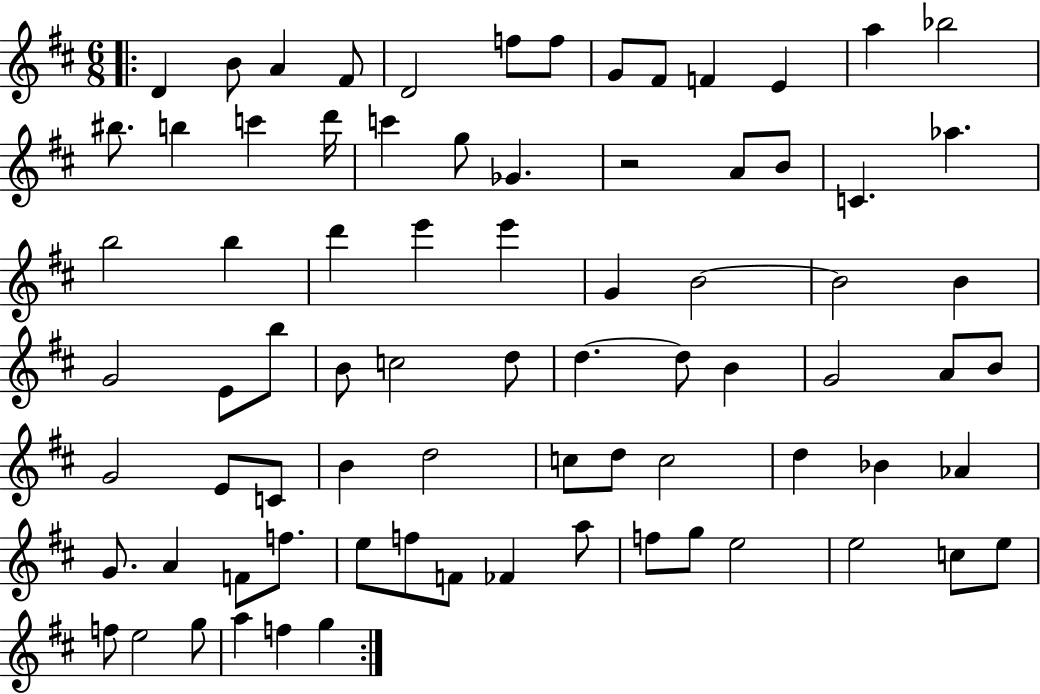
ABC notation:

X:1
T:
M:6/8
L:1/8
K:D
|: D2 B A2 F | D4 =f =f | G F =F2 E2 | a2 _b4 |
^b3/2 =b2 =c'2 d'/2 | =c'2 g _G3 | z4 A B | =C3 _a3 |
b4 b2 | d'2 e'2 e'2 | G2 B4- | B4 B2 |
G4 E b | B =c4 d | d3- d B2 | G4 A B |
G4 E =C | B2 d4 | =c d =c4 | d2 _B2 _A2 |
G3/2 A2 =F =f3/2 | e =f =F _F2 a | =f g e4 | e4 =c e |
=f e4 g | a2 =f2 g2 :|